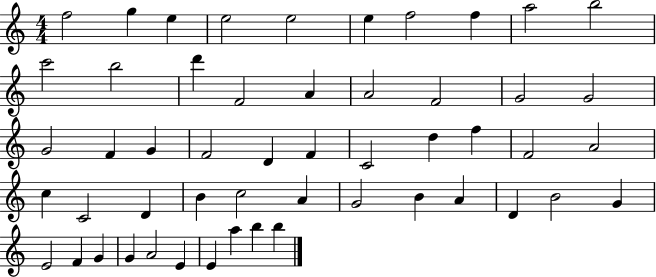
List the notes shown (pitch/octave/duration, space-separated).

F5/h G5/q E5/q E5/h E5/h E5/q F5/h F5/q A5/h B5/h C6/h B5/h D6/q F4/h A4/q A4/h F4/h G4/h G4/h G4/h F4/q G4/q F4/h D4/q F4/q C4/h D5/q F5/q F4/h A4/h C5/q C4/h D4/q B4/q C5/h A4/q G4/h B4/q A4/q D4/q B4/h G4/q E4/h F4/q G4/q G4/q A4/h E4/q E4/q A5/q B5/q B5/q